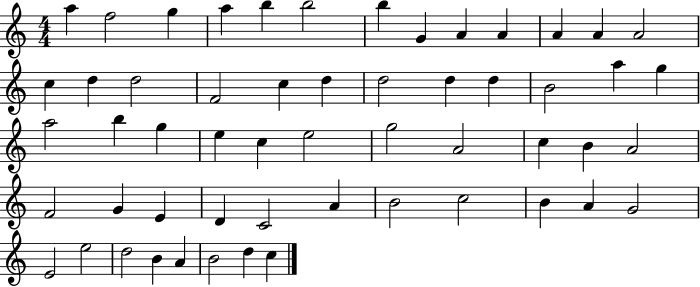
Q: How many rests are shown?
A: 0